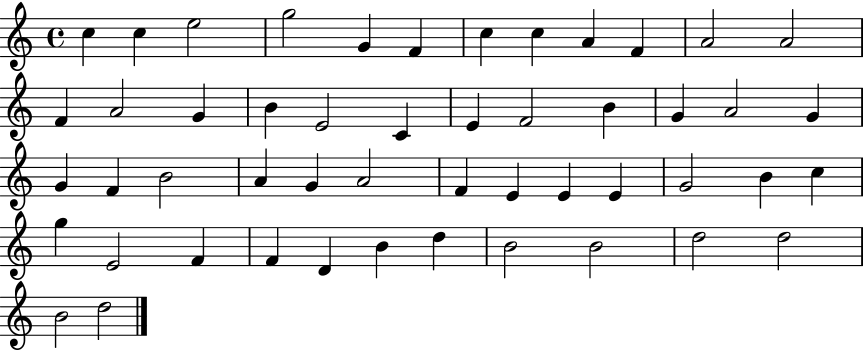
{
  \clef treble
  \time 4/4
  \defaultTimeSignature
  \key c \major
  c''4 c''4 e''2 | g''2 g'4 f'4 | c''4 c''4 a'4 f'4 | a'2 a'2 | \break f'4 a'2 g'4 | b'4 e'2 c'4 | e'4 f'2 b'4 | g'4 a'2 g'4 | \break g'4 f'4 b'2 | a'4 g'4 a'2 | f'4 e'4 e'4 e'4 | g'2 b'4 c''4 | \break g''4 e'2 f'4 | f'4 d'4 b'4 d''4 | b'2 b'2 | d''2 d''2 | \break b'2 d''2 | \bar "|."
}